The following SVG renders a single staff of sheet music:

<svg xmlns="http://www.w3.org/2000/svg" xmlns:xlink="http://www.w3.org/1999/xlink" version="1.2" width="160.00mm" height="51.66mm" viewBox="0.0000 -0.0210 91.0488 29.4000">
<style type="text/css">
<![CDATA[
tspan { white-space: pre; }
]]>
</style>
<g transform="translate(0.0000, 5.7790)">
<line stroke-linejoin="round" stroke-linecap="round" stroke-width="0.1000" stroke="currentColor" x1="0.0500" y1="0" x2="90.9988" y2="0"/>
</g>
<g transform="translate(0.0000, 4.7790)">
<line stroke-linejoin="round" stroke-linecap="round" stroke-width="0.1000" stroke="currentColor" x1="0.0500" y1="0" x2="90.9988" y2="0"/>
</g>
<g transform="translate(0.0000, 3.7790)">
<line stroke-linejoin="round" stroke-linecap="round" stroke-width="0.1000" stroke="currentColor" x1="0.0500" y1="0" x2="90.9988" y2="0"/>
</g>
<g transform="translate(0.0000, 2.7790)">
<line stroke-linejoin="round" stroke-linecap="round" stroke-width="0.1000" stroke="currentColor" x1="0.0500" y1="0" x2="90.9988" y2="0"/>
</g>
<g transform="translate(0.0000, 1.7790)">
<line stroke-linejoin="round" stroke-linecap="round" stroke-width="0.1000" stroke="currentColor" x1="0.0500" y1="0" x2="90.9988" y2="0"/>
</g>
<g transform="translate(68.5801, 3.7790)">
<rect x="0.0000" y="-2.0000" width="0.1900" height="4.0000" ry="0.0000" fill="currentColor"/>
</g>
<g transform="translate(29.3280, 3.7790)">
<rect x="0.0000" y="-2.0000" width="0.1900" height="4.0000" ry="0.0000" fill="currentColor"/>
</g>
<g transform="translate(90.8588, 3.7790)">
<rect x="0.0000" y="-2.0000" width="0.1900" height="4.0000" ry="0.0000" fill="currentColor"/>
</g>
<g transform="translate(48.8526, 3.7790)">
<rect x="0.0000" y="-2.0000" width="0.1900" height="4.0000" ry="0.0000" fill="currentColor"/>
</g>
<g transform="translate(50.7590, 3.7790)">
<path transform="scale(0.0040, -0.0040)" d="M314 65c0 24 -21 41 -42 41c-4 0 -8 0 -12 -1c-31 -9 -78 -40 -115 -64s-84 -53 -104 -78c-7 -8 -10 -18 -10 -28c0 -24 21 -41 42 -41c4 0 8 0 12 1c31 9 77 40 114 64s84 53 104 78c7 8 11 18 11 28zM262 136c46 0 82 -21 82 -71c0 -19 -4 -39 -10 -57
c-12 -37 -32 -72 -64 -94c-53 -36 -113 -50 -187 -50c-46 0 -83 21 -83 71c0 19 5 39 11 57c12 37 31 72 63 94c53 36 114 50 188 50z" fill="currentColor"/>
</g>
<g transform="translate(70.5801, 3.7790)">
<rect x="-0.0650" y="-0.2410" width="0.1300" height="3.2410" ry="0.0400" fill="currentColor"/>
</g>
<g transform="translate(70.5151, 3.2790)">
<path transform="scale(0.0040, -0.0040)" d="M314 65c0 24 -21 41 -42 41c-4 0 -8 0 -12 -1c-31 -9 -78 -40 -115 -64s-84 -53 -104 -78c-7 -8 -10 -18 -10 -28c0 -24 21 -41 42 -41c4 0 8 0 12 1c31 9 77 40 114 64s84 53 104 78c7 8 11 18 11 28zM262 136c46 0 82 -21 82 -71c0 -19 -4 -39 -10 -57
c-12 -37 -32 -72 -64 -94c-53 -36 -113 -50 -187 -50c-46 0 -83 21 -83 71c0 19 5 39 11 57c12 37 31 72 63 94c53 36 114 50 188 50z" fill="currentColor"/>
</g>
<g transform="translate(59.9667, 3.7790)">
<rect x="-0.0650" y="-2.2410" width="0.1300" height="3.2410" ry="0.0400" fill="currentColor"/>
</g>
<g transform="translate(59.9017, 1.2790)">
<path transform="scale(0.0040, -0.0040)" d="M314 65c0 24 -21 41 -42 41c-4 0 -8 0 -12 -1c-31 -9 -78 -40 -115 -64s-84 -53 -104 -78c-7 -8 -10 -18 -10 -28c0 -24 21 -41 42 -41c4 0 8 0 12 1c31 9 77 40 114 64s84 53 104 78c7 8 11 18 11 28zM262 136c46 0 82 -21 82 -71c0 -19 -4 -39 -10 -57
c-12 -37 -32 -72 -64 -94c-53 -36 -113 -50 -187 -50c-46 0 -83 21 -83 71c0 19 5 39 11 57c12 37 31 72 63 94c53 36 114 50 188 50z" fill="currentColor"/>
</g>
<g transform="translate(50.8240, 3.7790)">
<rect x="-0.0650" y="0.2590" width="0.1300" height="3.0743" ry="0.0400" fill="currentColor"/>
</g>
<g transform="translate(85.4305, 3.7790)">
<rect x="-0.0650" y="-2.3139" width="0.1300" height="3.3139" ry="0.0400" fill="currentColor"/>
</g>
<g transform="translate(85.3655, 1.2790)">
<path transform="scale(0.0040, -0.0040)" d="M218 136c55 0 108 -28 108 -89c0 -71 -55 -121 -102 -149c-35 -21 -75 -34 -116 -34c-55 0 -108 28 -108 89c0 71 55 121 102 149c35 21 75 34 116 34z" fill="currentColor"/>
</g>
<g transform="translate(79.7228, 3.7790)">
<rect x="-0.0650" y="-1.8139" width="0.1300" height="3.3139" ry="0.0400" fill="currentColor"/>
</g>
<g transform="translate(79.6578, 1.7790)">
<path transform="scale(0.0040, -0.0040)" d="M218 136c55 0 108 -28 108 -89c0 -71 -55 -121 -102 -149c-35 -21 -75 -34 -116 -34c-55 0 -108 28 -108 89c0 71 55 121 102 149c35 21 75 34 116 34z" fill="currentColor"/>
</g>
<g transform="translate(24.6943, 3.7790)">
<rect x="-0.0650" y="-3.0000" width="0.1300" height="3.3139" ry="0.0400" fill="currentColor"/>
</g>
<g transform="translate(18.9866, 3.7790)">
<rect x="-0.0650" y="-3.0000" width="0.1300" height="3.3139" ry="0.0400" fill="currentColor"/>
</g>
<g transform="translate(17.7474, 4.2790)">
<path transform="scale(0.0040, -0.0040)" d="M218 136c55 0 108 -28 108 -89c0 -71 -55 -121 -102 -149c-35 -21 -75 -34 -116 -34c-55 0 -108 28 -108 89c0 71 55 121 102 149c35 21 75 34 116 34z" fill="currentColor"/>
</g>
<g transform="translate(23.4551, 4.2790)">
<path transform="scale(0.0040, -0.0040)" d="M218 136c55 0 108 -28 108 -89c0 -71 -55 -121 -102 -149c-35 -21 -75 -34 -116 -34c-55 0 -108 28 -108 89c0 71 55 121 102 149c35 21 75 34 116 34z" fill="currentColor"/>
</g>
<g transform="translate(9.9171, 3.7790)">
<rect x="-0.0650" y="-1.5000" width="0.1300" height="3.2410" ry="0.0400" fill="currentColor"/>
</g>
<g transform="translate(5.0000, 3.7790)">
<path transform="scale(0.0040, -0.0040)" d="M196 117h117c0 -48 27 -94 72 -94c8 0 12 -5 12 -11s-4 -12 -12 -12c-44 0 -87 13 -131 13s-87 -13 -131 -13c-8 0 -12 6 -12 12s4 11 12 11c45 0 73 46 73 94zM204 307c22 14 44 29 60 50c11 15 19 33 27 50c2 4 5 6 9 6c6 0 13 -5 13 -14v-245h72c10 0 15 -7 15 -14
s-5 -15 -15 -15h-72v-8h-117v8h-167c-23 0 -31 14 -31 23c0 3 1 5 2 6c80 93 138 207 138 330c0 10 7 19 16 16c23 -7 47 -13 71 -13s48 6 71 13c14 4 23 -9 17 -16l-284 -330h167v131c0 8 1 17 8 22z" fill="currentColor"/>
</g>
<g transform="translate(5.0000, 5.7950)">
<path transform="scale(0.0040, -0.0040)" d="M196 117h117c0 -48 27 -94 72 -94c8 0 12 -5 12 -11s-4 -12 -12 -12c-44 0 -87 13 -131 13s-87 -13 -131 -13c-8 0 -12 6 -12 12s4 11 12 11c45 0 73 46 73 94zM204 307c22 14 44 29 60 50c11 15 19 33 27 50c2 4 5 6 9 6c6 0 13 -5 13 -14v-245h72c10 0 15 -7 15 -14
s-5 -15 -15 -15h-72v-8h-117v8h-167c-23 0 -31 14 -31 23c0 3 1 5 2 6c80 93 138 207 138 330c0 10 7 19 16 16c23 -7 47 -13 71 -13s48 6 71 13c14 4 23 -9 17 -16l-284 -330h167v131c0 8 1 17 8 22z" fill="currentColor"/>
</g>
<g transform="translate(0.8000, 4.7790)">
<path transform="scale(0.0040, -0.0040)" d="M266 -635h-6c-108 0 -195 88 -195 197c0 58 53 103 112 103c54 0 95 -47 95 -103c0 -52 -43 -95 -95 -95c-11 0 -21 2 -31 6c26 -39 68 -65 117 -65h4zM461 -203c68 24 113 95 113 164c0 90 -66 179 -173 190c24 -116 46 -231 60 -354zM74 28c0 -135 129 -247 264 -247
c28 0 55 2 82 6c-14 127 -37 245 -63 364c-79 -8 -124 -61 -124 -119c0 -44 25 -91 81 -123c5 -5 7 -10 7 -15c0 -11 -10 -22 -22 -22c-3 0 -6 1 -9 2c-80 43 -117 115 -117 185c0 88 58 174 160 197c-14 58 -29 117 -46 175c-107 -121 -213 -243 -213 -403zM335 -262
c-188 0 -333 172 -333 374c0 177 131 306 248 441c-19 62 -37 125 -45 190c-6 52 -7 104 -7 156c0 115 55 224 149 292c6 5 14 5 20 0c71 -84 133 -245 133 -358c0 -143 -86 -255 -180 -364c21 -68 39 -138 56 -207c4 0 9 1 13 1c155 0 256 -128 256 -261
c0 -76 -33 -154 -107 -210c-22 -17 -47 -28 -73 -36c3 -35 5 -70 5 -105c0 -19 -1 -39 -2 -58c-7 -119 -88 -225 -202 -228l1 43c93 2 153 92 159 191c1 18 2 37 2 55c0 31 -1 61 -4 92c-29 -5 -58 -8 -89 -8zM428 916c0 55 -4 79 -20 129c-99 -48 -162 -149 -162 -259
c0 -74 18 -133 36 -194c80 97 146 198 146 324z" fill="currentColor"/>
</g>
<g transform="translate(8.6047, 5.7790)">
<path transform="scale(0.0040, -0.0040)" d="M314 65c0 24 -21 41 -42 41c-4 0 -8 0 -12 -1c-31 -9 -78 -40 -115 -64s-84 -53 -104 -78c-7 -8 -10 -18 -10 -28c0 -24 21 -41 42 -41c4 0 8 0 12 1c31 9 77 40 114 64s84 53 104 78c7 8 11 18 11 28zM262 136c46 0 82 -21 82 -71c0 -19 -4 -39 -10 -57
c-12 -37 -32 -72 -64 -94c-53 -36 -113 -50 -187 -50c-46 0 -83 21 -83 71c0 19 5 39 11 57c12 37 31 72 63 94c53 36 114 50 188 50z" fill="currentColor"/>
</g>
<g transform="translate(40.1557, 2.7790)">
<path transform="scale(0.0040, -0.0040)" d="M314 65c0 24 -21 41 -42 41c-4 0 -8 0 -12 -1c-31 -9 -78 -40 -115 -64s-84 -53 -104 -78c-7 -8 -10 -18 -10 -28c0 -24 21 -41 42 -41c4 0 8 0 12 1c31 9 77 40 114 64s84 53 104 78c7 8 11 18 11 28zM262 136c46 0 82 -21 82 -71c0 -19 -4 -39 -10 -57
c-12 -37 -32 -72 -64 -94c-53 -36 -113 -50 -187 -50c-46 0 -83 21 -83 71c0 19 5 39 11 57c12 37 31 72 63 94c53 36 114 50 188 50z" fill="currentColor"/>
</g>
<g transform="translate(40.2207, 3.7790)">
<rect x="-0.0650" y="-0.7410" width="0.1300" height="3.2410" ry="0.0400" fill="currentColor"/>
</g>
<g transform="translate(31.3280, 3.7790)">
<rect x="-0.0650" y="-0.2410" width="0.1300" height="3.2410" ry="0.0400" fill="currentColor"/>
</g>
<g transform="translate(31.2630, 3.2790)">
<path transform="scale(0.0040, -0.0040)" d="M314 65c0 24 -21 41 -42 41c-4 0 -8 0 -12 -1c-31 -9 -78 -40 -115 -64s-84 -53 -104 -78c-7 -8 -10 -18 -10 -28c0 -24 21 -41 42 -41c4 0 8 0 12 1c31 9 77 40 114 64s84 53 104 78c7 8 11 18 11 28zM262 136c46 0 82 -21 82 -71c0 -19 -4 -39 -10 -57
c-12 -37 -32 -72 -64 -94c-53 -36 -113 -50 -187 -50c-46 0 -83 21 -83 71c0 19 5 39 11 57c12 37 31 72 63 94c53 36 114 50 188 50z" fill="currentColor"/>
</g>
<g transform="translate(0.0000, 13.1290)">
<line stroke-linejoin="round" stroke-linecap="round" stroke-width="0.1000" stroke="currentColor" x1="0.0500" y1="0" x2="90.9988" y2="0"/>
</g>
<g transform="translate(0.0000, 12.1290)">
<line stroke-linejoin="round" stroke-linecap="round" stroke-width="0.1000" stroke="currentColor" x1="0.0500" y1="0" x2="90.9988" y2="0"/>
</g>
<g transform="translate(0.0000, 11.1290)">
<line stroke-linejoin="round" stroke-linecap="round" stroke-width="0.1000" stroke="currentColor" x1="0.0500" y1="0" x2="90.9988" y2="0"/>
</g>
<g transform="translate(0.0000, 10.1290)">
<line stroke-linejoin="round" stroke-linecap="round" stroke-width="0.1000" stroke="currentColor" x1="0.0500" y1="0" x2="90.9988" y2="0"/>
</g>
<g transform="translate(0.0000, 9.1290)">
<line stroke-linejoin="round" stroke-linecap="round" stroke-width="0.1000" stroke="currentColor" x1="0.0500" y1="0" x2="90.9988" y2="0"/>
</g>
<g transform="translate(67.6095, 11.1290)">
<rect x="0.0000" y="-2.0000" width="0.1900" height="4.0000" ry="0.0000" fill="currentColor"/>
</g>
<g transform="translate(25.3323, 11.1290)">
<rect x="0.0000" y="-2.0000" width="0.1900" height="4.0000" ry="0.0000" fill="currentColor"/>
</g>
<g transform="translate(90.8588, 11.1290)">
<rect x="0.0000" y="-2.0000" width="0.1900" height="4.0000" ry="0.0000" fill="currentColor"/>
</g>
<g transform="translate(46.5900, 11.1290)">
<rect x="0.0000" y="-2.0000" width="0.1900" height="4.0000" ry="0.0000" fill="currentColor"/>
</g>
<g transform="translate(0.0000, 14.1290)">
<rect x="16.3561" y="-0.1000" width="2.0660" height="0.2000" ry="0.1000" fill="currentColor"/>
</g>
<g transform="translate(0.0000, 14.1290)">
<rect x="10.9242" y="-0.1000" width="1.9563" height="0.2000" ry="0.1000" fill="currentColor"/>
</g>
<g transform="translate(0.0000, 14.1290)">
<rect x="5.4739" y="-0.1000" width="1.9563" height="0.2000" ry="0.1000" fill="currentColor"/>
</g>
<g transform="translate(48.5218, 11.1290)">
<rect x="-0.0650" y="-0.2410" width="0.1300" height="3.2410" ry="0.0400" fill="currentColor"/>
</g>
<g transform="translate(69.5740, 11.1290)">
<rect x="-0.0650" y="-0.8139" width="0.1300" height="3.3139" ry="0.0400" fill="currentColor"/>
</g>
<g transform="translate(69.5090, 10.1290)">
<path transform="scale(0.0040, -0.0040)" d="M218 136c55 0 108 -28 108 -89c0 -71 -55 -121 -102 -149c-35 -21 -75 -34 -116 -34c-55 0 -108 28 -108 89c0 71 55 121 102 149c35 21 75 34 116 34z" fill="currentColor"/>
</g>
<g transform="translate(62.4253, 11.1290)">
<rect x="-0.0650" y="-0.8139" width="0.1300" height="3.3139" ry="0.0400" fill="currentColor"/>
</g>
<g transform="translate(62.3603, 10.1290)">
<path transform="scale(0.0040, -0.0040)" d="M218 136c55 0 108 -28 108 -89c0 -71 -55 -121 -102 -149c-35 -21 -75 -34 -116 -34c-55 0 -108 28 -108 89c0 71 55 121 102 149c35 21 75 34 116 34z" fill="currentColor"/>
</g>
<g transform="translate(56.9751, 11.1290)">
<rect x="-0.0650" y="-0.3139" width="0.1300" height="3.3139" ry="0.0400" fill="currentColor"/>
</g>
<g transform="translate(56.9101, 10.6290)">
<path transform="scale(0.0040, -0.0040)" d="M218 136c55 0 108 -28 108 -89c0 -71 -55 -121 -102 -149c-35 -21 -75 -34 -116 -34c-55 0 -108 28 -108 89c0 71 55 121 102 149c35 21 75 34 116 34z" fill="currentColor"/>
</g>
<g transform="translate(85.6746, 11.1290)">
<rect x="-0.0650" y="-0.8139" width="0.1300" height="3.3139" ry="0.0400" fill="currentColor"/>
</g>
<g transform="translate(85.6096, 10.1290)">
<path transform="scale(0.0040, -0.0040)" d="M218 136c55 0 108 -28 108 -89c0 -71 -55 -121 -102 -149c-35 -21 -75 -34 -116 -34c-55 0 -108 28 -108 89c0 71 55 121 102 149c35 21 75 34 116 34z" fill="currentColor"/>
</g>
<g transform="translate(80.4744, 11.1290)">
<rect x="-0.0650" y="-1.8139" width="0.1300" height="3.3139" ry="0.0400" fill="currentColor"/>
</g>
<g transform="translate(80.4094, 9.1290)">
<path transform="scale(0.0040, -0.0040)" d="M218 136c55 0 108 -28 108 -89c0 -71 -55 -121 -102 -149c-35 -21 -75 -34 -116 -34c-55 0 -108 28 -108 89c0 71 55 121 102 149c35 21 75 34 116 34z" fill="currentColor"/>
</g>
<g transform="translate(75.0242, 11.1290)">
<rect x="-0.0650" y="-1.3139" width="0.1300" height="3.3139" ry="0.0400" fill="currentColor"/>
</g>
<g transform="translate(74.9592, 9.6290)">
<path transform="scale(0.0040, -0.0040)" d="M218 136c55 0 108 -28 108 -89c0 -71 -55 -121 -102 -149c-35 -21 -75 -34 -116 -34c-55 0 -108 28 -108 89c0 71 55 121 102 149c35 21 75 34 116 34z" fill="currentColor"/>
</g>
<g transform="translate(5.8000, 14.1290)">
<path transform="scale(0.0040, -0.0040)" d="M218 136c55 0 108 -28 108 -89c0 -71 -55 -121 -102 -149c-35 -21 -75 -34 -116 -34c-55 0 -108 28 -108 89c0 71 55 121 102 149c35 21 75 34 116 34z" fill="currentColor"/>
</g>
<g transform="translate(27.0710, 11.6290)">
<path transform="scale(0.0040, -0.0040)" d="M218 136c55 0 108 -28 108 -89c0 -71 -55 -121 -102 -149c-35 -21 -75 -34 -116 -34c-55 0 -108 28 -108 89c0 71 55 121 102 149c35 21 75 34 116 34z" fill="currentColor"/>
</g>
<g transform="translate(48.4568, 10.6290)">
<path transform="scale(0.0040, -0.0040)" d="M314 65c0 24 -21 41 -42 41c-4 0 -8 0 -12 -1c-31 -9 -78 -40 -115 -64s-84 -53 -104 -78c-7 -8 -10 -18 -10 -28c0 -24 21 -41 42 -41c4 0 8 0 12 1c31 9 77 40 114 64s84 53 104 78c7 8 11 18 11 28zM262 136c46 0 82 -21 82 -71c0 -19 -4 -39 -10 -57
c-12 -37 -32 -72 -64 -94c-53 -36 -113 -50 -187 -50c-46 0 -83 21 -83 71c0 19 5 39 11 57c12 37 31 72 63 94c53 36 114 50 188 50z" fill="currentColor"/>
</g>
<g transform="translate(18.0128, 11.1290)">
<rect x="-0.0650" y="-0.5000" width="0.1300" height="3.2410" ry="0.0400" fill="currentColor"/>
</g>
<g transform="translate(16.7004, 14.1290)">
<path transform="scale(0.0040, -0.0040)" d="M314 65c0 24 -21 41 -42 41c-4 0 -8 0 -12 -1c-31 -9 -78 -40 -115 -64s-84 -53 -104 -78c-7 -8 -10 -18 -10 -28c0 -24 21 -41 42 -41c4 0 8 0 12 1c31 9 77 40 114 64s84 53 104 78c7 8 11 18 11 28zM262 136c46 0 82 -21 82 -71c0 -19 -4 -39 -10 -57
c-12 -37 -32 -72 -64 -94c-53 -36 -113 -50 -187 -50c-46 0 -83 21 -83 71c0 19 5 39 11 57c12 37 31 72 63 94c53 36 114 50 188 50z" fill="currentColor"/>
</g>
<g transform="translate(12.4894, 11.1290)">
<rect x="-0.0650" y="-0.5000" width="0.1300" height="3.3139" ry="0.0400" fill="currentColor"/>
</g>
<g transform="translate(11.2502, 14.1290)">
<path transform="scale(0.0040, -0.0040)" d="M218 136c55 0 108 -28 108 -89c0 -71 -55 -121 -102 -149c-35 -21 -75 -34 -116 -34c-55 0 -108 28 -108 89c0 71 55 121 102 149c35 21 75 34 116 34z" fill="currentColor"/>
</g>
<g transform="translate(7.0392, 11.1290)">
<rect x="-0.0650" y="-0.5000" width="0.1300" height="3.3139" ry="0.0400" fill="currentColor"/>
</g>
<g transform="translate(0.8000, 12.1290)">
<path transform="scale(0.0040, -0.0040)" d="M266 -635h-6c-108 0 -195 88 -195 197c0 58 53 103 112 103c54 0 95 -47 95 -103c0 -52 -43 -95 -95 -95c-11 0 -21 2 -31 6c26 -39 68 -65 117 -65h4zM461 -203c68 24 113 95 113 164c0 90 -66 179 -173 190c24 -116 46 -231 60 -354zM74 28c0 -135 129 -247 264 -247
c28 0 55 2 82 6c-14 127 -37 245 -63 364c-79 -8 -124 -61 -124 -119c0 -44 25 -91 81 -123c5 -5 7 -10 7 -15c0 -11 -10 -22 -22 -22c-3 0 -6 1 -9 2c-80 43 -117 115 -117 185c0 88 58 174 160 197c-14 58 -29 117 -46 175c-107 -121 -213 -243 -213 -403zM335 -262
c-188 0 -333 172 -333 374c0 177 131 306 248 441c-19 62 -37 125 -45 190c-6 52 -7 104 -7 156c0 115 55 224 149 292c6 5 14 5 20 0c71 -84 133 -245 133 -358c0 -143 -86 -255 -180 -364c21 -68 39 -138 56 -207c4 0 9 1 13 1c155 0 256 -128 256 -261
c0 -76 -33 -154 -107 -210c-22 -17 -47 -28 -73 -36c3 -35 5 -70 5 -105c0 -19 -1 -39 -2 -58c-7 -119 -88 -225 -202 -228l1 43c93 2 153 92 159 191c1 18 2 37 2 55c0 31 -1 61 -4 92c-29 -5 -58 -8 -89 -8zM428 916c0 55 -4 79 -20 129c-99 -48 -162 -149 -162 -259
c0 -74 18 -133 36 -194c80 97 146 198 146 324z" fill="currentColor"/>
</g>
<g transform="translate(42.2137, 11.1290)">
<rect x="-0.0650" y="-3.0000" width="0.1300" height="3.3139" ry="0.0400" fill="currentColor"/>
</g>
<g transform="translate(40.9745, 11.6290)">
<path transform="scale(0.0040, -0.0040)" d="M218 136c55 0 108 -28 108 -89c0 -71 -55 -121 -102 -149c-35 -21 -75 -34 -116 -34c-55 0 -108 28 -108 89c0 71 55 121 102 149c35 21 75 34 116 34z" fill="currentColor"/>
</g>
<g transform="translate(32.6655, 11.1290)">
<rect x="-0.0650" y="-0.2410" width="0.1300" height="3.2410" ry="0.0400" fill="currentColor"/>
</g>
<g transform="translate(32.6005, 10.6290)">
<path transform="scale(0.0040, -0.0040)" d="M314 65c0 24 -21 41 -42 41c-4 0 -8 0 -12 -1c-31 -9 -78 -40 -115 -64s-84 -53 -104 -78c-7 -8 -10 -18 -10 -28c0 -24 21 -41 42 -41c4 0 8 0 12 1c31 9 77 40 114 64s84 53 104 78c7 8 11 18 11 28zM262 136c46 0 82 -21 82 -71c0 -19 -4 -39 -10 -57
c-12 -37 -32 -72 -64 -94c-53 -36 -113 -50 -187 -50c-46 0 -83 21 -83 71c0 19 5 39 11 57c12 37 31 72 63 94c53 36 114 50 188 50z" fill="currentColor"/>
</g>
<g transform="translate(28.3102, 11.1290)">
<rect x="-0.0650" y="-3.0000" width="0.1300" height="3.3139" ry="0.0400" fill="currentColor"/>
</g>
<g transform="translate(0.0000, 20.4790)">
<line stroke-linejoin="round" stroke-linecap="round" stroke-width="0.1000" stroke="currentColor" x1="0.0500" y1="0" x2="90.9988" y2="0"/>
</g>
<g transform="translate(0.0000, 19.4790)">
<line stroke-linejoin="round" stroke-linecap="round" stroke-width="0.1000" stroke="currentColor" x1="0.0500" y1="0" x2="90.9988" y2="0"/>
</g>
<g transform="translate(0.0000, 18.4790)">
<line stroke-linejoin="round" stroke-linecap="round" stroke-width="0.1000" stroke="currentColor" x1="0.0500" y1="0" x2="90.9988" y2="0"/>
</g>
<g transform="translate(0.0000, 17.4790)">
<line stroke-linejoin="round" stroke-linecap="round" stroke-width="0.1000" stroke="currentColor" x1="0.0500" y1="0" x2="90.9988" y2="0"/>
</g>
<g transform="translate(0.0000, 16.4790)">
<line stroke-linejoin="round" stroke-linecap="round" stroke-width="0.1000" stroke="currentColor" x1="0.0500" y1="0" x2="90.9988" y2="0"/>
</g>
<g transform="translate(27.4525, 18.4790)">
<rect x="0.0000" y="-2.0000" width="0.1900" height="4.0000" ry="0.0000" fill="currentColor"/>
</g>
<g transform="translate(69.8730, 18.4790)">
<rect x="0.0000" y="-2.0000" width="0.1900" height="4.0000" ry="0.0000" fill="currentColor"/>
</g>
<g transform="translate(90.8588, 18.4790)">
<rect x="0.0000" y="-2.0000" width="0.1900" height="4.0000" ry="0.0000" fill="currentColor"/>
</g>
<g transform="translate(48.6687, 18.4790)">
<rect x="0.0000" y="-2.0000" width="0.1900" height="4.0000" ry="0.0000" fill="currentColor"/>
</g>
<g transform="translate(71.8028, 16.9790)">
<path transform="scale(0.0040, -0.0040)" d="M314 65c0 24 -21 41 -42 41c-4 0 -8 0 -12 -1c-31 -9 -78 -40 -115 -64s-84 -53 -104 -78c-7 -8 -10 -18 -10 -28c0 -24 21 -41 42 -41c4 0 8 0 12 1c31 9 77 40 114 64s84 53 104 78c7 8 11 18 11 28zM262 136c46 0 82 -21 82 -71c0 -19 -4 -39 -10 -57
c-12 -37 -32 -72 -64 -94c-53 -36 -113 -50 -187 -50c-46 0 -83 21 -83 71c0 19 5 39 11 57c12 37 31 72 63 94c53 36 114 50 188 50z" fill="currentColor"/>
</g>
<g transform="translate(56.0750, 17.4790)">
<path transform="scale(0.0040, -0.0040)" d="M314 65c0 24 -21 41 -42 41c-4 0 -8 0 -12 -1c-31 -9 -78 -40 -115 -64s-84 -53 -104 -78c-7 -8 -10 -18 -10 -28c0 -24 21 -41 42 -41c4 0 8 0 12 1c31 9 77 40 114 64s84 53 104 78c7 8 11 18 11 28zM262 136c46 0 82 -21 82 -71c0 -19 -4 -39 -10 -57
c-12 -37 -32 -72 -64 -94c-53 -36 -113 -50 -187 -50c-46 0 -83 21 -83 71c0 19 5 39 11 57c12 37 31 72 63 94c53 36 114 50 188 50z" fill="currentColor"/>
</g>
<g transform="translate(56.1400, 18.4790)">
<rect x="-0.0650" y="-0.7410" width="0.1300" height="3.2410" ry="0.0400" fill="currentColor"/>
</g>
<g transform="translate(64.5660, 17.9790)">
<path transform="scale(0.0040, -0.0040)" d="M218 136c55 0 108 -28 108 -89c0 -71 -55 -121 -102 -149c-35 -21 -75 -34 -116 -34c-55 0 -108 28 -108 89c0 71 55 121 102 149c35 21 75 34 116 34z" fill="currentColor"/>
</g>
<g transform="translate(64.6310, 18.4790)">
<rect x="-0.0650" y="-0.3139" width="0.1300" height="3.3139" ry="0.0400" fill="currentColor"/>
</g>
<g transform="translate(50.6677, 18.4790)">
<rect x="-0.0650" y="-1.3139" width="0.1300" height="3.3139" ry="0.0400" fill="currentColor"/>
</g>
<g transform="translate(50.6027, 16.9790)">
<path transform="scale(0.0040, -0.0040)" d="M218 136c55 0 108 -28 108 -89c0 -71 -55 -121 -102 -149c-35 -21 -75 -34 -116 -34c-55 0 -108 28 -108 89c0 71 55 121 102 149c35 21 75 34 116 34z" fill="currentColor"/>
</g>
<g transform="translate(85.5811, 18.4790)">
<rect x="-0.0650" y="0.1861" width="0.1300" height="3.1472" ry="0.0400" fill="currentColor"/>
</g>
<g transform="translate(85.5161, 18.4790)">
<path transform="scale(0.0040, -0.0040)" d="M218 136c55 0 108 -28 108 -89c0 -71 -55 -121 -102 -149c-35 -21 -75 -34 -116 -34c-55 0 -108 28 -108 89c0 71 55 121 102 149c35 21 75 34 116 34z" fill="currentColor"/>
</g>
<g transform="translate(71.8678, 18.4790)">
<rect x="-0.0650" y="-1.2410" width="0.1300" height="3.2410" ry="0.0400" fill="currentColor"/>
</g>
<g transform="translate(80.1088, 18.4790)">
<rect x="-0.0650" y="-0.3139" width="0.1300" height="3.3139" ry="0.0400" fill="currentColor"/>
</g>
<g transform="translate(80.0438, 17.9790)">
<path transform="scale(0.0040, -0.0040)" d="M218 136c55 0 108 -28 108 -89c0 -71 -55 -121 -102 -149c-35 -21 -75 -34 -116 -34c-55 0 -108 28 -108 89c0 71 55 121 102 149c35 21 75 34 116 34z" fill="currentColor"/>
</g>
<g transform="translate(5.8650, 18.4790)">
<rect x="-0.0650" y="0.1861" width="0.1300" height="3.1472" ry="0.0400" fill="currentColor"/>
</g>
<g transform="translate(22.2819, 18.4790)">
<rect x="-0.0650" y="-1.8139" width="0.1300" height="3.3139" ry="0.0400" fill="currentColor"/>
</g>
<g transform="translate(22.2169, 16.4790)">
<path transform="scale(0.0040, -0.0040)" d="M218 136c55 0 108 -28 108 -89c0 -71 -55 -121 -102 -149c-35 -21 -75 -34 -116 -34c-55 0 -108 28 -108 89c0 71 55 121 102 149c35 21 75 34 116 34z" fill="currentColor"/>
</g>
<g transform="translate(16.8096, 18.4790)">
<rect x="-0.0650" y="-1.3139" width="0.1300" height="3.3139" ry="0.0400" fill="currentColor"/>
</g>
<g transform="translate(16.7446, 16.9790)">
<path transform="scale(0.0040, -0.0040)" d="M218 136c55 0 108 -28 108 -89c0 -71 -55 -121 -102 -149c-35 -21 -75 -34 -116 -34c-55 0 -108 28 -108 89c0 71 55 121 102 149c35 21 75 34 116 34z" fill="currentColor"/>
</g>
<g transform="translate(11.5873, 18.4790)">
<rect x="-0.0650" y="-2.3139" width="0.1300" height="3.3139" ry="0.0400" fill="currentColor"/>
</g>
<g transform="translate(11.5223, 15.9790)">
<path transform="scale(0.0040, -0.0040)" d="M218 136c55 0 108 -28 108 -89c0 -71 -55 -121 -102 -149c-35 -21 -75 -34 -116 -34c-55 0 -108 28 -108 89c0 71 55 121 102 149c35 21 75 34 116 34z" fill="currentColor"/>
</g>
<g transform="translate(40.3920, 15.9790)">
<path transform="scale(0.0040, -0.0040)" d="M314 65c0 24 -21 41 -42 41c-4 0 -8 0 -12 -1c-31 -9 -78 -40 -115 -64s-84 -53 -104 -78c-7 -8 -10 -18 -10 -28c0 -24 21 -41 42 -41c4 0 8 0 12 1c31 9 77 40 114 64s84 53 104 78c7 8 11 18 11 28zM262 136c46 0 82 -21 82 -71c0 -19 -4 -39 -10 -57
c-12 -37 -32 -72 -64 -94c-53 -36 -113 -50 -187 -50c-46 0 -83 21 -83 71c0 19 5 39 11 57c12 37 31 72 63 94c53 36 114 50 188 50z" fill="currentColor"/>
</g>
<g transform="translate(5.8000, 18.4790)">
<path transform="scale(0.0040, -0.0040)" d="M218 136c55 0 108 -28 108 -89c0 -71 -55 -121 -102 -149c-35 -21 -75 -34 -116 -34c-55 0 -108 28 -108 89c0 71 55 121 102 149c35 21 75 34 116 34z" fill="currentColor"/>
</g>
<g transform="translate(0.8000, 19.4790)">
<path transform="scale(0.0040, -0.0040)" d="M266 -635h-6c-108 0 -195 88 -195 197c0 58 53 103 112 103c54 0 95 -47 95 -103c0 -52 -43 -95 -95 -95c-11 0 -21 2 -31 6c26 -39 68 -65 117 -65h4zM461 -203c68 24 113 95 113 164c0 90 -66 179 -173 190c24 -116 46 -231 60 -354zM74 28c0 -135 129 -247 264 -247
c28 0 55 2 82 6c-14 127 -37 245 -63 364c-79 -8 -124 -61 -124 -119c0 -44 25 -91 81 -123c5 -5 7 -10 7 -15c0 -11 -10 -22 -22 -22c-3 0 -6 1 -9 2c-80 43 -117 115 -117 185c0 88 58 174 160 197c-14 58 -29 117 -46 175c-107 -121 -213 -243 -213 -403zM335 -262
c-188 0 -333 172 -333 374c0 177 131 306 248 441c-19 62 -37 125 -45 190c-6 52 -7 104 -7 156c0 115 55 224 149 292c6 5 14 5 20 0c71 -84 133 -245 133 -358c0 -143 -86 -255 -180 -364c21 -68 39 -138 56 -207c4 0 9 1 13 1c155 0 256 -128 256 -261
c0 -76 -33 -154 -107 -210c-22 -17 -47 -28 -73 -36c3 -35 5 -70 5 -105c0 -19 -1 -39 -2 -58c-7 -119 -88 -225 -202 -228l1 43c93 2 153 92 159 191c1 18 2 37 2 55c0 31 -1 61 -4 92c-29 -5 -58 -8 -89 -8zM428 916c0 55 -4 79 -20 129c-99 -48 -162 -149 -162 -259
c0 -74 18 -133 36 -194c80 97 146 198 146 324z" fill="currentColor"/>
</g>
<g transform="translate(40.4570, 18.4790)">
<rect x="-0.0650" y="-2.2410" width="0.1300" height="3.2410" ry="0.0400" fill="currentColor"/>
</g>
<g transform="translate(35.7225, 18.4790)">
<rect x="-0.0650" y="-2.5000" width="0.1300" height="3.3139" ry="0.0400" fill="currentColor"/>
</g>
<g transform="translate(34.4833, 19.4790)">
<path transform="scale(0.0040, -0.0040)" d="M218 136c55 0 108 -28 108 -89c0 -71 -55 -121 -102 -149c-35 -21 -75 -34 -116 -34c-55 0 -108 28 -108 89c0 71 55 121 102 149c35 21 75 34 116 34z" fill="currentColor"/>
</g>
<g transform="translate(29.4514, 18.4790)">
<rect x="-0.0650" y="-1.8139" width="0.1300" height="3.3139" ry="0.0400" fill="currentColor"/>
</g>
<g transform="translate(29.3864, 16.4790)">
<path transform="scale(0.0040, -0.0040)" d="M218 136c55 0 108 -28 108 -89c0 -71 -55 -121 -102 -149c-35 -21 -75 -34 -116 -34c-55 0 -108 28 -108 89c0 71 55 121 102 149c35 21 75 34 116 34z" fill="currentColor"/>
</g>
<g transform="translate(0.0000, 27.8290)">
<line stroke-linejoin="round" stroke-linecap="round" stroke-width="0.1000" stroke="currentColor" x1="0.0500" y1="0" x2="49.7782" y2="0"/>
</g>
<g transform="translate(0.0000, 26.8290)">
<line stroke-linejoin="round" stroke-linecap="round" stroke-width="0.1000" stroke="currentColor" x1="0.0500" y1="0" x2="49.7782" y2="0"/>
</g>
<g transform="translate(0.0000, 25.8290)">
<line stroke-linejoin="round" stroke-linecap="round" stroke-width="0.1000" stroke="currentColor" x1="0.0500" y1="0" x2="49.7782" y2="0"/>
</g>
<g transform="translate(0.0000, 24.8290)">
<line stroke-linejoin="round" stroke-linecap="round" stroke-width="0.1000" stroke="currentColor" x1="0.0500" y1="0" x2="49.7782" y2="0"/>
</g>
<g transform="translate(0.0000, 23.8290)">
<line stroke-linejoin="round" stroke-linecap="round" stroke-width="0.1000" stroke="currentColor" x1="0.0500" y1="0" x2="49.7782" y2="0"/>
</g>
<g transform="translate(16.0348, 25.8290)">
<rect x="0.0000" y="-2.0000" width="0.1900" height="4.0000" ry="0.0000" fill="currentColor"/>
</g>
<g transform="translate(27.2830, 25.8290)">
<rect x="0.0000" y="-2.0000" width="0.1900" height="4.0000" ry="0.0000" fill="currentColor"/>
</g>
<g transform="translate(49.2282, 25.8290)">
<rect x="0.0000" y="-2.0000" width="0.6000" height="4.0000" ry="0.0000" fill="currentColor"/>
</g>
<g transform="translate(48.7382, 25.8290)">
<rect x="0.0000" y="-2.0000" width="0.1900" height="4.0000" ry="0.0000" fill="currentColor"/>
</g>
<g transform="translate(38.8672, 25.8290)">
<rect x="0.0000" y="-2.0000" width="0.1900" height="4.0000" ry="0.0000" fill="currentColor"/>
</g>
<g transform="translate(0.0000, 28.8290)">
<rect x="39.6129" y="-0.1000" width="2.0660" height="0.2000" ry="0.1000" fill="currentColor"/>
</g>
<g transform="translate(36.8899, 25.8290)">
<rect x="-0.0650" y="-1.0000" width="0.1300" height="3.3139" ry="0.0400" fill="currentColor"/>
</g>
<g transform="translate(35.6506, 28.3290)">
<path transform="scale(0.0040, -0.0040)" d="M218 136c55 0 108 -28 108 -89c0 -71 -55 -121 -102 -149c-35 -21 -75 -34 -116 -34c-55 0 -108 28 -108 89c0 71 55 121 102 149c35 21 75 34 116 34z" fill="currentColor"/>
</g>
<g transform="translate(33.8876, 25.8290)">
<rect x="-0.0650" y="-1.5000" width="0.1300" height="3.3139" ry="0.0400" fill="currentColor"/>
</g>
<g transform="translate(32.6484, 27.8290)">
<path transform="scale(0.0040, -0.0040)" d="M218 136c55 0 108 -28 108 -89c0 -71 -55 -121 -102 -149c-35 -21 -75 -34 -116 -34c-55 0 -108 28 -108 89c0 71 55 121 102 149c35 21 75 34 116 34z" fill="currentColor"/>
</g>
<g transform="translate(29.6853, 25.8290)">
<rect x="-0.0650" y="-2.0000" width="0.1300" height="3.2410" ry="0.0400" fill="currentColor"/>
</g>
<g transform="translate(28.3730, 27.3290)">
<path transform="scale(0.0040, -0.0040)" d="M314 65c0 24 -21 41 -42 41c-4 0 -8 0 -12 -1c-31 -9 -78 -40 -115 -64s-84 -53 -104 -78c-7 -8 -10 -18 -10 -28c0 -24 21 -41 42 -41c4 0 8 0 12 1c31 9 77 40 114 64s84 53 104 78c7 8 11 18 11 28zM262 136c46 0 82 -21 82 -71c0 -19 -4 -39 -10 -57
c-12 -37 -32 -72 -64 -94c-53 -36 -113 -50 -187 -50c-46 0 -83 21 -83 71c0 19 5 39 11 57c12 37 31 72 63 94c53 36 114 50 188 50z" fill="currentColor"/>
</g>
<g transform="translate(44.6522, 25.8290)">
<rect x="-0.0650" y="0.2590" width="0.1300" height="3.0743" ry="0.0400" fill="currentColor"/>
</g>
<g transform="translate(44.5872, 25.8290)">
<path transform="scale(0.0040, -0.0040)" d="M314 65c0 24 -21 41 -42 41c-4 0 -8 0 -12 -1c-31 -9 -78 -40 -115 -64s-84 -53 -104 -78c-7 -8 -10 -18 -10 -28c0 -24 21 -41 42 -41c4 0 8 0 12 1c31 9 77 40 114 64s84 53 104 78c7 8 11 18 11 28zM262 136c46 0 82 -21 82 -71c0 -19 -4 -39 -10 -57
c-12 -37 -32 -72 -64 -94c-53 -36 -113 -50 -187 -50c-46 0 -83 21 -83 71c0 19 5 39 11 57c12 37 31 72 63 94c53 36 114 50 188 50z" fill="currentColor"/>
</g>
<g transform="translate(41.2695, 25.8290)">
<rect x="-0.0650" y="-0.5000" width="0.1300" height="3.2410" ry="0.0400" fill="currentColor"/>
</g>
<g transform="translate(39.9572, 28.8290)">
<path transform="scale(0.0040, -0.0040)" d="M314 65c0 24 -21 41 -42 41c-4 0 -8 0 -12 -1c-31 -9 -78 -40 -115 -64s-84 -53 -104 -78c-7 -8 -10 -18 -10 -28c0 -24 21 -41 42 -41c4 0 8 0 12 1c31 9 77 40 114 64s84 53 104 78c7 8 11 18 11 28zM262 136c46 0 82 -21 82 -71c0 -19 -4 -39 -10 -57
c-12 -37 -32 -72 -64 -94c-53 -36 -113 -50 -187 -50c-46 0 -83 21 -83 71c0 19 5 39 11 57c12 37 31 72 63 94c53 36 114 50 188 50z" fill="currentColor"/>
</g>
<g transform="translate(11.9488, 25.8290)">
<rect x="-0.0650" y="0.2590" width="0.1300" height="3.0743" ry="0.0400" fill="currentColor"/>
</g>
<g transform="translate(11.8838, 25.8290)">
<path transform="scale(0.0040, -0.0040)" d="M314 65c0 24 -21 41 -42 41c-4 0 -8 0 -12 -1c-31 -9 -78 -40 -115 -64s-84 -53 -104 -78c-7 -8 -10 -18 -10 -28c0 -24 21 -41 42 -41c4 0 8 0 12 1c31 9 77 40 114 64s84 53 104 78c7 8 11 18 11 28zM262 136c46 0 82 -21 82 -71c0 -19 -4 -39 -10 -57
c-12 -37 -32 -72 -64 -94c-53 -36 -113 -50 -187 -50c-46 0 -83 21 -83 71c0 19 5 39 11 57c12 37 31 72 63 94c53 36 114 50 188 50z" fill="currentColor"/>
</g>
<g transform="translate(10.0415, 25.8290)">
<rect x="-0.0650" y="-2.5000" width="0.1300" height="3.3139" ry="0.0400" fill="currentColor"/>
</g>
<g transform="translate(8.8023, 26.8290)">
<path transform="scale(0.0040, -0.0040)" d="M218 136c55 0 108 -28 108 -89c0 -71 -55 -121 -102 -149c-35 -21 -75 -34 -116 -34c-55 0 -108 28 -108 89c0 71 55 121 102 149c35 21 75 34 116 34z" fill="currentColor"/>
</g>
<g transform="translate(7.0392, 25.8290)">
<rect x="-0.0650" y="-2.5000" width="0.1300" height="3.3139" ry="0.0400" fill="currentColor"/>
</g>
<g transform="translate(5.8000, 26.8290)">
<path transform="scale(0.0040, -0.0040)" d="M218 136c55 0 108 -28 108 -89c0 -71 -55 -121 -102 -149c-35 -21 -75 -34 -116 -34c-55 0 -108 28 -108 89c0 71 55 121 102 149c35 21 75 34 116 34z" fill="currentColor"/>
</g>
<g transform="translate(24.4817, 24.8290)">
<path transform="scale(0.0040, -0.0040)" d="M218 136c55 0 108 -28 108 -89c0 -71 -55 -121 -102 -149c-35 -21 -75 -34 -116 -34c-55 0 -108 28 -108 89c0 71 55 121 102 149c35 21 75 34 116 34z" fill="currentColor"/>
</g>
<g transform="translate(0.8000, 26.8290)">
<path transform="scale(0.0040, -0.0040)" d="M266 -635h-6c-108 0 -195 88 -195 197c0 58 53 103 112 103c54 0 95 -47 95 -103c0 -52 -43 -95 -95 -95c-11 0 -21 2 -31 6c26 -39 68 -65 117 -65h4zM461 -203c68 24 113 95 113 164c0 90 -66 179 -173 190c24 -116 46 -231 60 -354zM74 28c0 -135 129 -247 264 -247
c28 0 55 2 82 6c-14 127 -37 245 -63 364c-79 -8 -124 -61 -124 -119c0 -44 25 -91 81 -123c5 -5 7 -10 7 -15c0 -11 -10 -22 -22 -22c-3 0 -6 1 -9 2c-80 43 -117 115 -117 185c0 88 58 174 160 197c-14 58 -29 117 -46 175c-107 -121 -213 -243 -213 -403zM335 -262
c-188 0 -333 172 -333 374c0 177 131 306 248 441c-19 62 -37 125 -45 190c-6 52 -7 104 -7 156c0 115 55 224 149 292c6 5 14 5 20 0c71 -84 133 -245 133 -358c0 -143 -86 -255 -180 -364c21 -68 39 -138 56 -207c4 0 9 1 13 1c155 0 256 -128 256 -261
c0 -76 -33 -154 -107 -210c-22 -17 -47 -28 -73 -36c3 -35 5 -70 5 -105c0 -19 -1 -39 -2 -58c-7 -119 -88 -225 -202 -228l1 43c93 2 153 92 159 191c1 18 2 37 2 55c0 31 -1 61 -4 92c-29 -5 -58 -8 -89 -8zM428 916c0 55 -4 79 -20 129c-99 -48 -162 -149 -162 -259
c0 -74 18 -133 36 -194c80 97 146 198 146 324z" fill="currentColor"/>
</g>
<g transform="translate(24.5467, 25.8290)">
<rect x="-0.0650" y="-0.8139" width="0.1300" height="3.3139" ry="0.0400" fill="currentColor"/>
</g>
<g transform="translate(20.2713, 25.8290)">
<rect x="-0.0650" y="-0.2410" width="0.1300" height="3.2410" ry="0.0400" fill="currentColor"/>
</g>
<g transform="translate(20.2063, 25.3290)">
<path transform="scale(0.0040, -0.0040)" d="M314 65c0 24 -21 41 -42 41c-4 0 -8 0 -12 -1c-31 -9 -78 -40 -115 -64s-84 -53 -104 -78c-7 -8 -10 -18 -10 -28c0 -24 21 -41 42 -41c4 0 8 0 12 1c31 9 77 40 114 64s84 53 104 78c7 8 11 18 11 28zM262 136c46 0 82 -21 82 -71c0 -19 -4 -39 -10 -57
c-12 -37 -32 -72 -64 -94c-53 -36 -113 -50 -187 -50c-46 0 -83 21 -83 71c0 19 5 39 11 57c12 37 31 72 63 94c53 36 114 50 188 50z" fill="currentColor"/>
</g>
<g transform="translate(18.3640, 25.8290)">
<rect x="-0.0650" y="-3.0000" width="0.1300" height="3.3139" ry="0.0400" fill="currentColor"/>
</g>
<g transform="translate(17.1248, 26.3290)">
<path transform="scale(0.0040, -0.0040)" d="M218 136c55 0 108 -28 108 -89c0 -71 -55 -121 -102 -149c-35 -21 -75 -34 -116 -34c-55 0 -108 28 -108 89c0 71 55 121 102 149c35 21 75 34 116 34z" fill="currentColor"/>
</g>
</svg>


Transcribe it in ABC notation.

X:1
T:
M:4/4
L:1/8
K:C
E4 A2 A2 | c4 d4 | B4 g4 | c4 f2 g2 |
C2 C2 C4 | A2 c4 A2 | c4 c2 d2 | d2 e2 f2 d2 |
B2 g2 e2 f2 | f2 G2 g4 | e2 d4 c2 | e4 c2 B2 |
G2 G2 B4 | A2 c4 d2 | F4 E2 D2 | C4 B4 |]